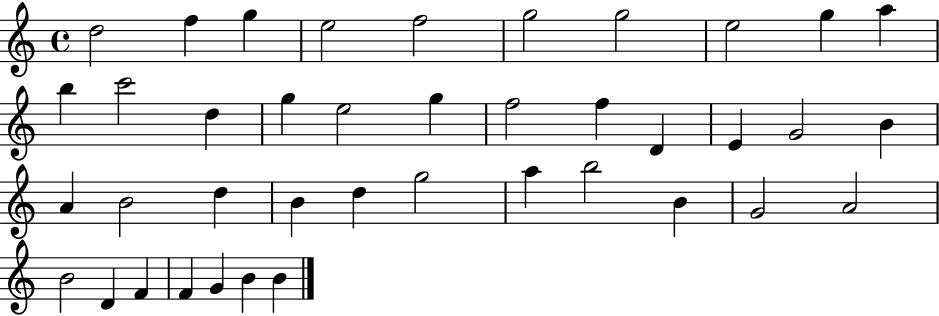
X:1
T:
M:C
L:1/8
K:C
d4 f2 g2 | e4 f4 | g4 g4 | e4 g2 a2 |
b2 c'4 d2 | g2 e4 g2 | f4 f2 D2 | E2 G4 B2 |
A2 B4 d2 | B2 d2 g4 | a2 b4 B2 | G4 A4 |
B4 D2 F2 | F2 G2 B2 B2 |]